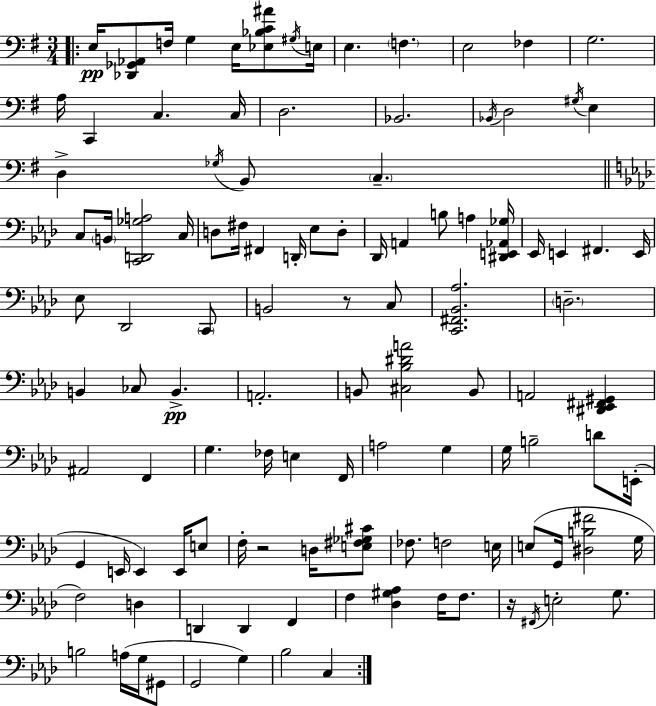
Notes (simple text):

E3/s [Db2,Gb2,Ab2]/e F3/s G3/q E3/s [Eb3,Bb3,C4,A#4]/e {G#3/s} E3/s E3/q. F3/q. E3/h Fb3/q G3/h. A3/s C2/q C3/q. C3/s D3/h. Bb2/h. {Bb2/s} D3/h {G#3/s} E3/q D3/q {Gb3/s} B2/e C3/q. C3/e B2/s [C2,D2,Gb3,A3]/h C3/s D3/e F#3/s F#2/q D2/s Eb3/e D3/e Db2/s A2/q B3/e A3/q [D#2,E2,Ab2,Gb3]/s Eb2/s E2/q F#2/q. E2/s Eb3/e Db2/h C2/e B2/h R/e C3/e [C2,F#2,Bb2,Ab3]/h. D3/h. B2/q Cb3/e B2/q. A2/h. B2/e [C#3,Bb3,D#4,A4]/h B2/e A2/h [D#2,Eb2,F#2,G#2]/q A#2/h F2/q G3/q. Fb3/s E3/q F2/s A3/h G3/q G3/s B3/h D4/e E2/s G2/q E2/s E2/q E2/s E3/e F3/s R/h D3/s [E3,F#3,Gb3,C#4]/e Fb3/e. F3/h E3/s E3/e G2/s [D#3,B3,F#4]/h G3/s F3/h D3/q D2/q D2/q F2/q F3/q [Db3,G#3,Ab3]/q F3/s F3/e. R/s {F#2/s} E3/h G3/e. B3/h A3/s G3/s G#2/e G2/h G3/q Bb3/h C3/q